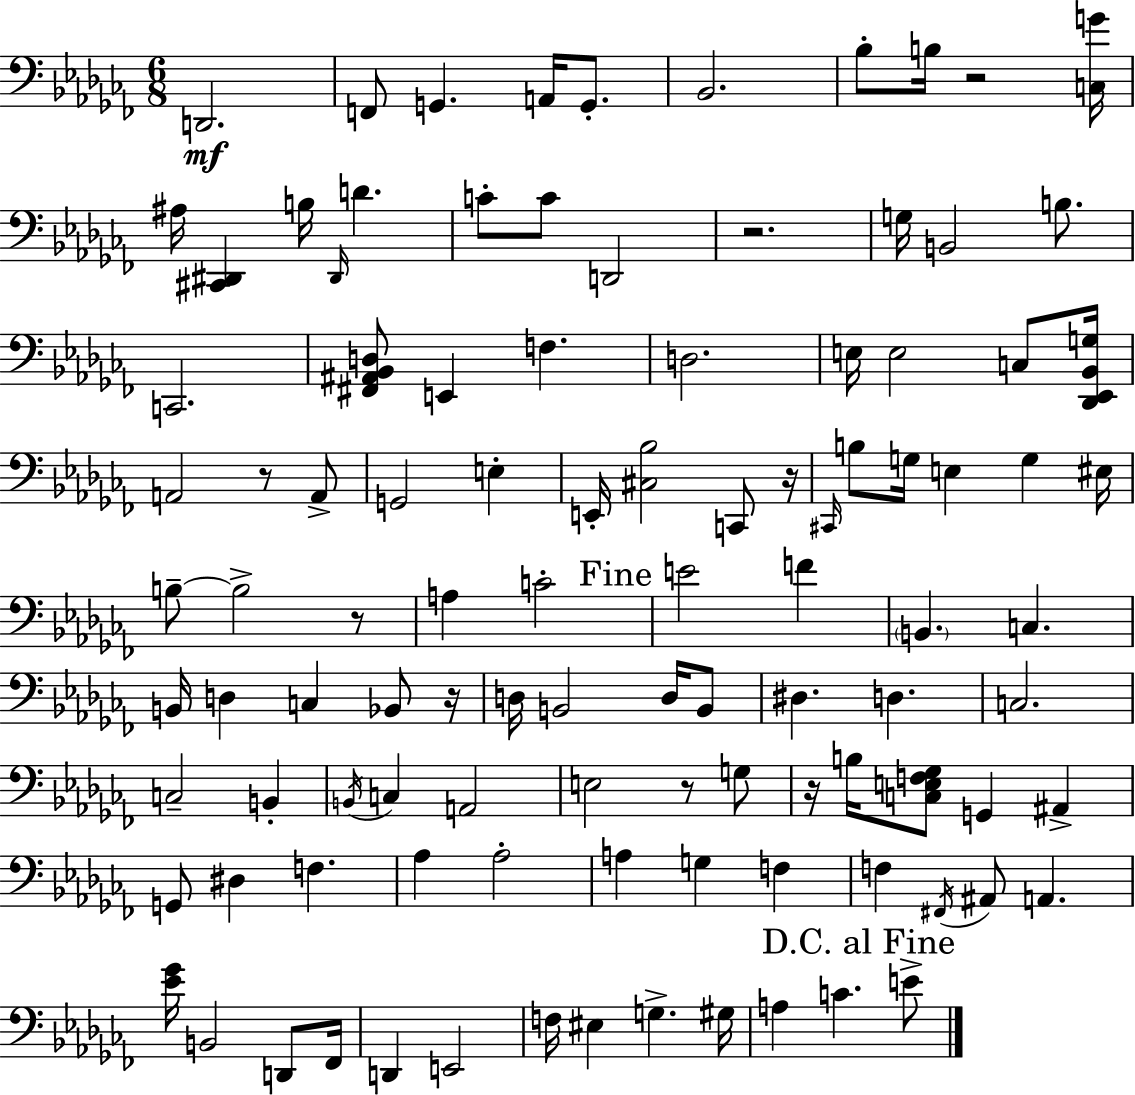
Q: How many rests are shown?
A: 8